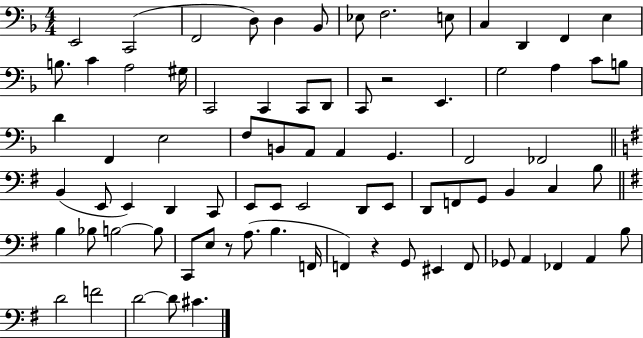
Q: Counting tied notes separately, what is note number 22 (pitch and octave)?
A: C2